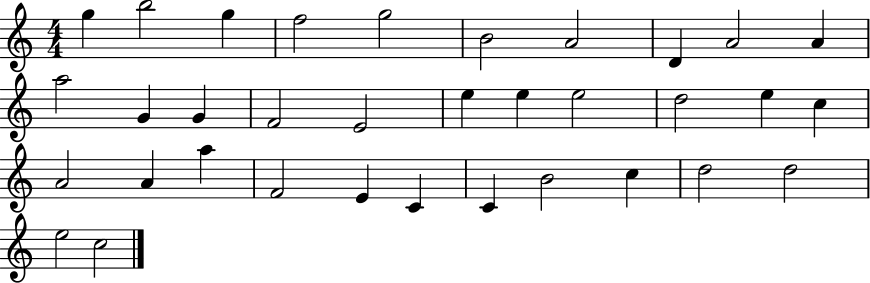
{
  \clef treble
  \numericTimeSignature
  \time 4/4
  \key c \major
  g''4 b''2 g''4 | f''2 g''2 | b'2 a'2 | d'4 a'2 a'4 | \break a''2 g'4 g'4 | f'2 e'2 | e''4 e''4 e''2 | d''2 e''4 c''4 | \break a'2 a'4 a''4 | f'2 e'4 c'4 | c'4 b'2 c''4 | d''2 d''2 | \break e''2 c''2 | \bar "|."
}